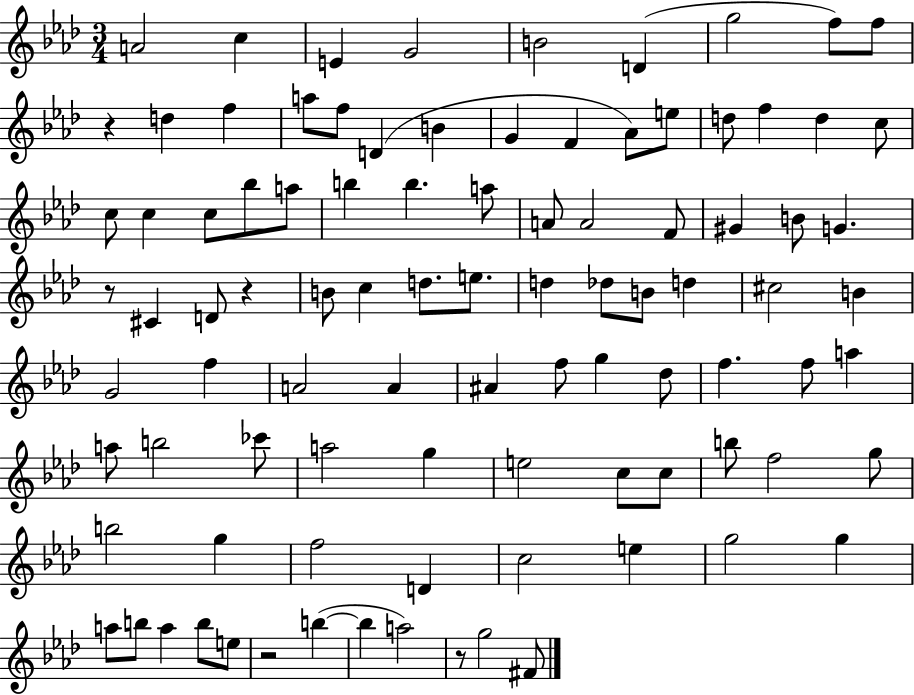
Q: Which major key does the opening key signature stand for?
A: Ab major